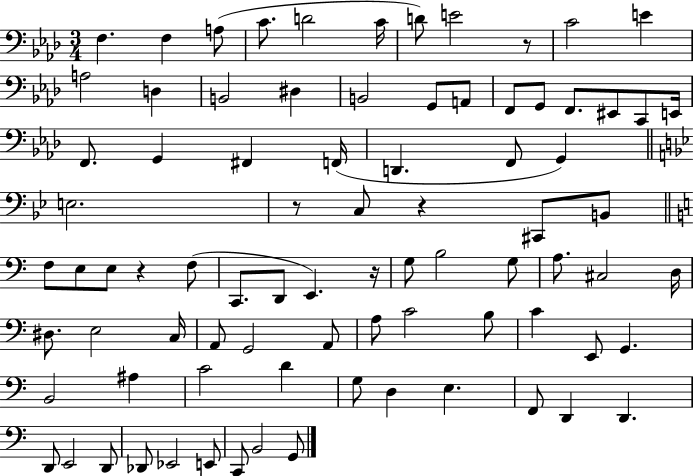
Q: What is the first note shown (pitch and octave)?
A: F3